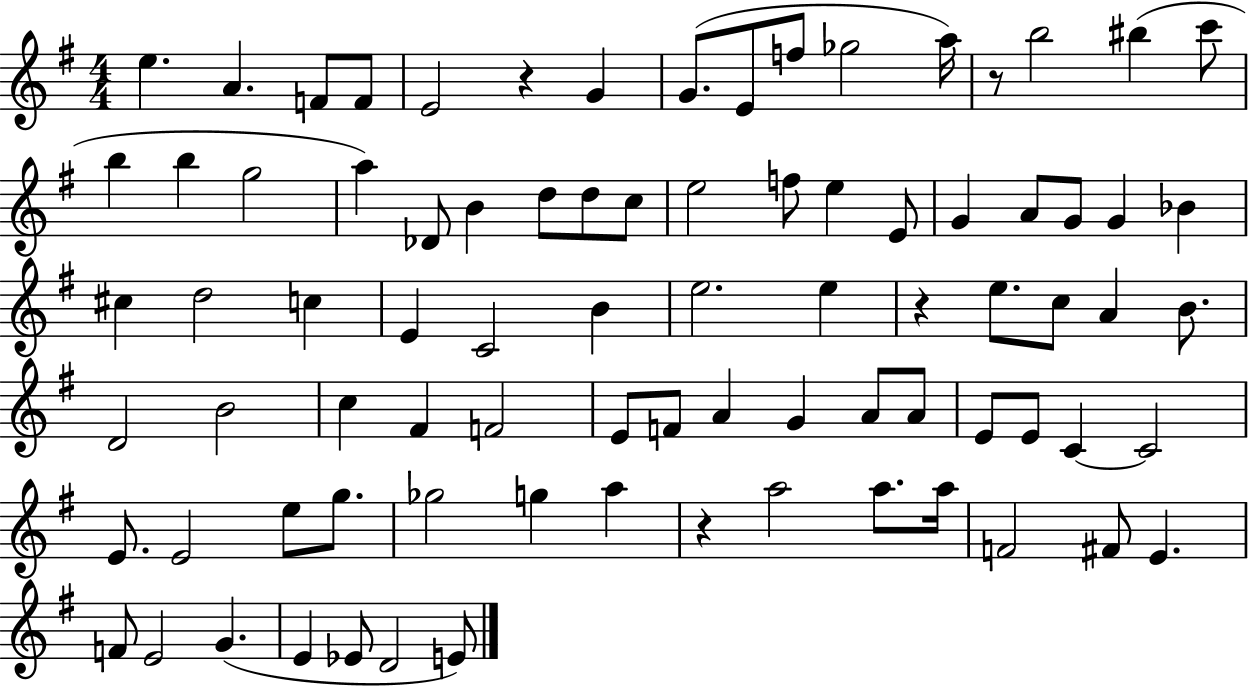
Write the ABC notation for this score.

X:1
T:
M:4/4
L:1/8
K:G
e3 A3 =F =F | E4 z2 G2 | (G3/2 E =f _g4 a/2) | z b4 (^b2 c' |
b2 b2 g4 | a2) _D B2 =d =d c | e4 =f e2 E | G2 A G G2 _B2 |
^c2 d4 =c2 | E2 C4 B2 | e6 e2 | z2 e3/2 c A2 B3/2 |
D4 B4 | c2 F2 =F4 | E =F A2 G2 A A | E E C2- C4 |
E3/2 E4 e g3/2 | _g4 =g2 a2 | z2 a4 a3/2 a/2 | =F4 ^F E3 |
=F E4 (G3 | E2 _E D4 =E) |]